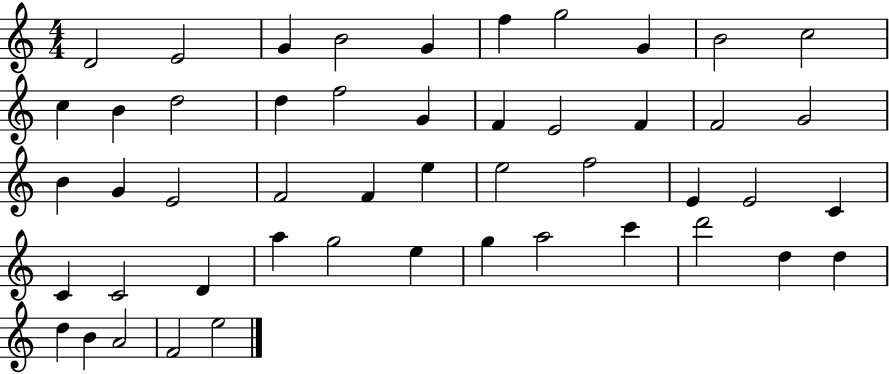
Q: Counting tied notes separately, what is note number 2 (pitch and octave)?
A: E4